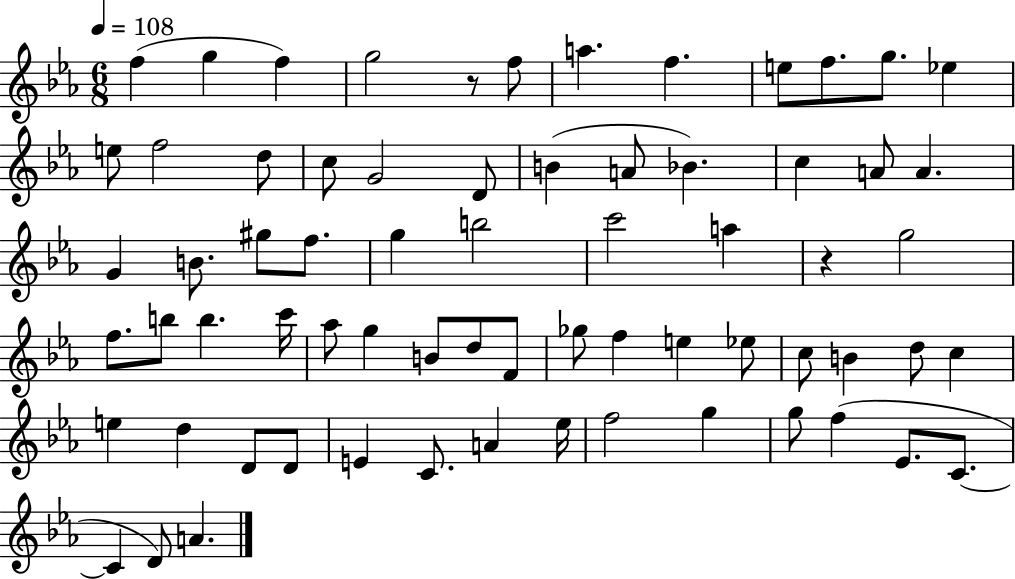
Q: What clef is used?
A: treble